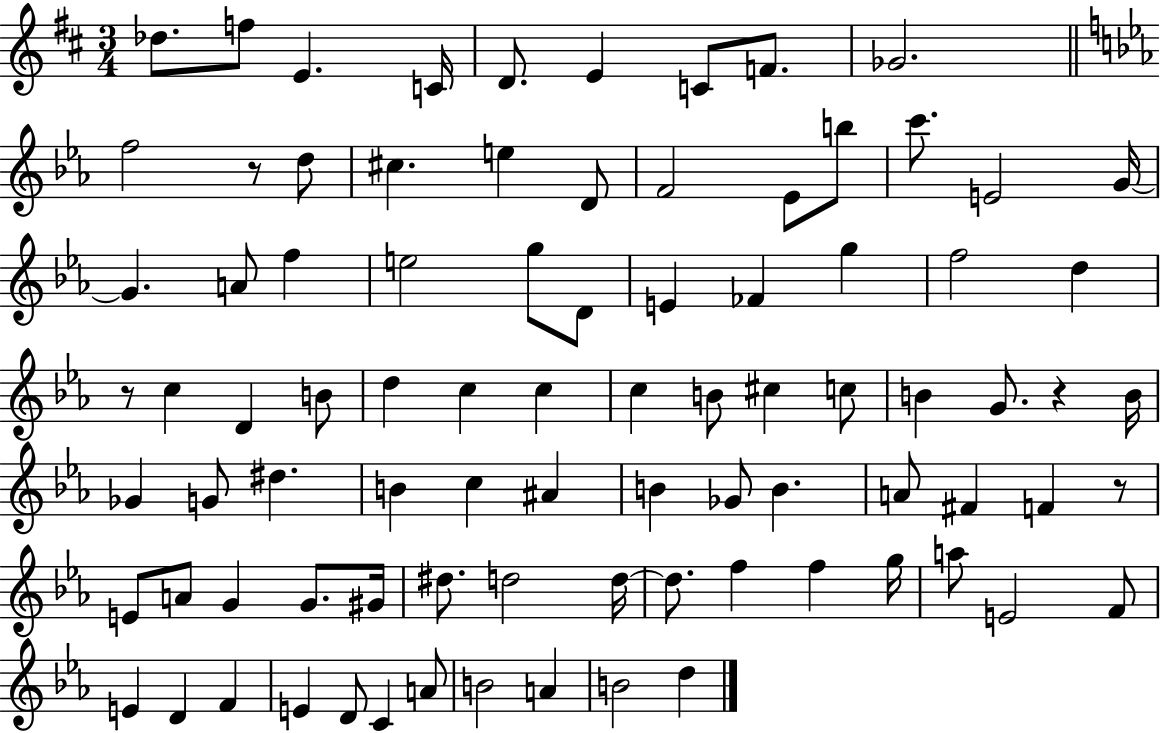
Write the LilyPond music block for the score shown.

{
  \clef treble
  \numericTimeSignature
  \time 3/4
  \key d \major
  des''8. f''8 e'4. c'16 | d'8. e'4 c'8 f'8. | ges'2. | \bar "||" \break \key ees \major f''2 r8 d''8 | cis''4. e''4 d'8 | f'2 ees'8 b''8 | c'''8. e'2 g'16~ | \break g'4. a'8 f''4 | e''2 g''8 d'8 | e'4 fes'4 g''4 | f''2 d''4 | \break r8 c''4 d'4 b'8 | d''4 c''4 c''4 | c''4 b'8 cis''4 c''8 | b'4 g'8. r4 b'16 | \break ges'4 g'8 dis''4. | b'4 c''4 ais'4 | b'4 ges'8 b'4. | a'8 fis'4 f'4 r8 | \break e'8 a'8 g'4 g'8. gis'16 | dis''8. d''2 d''16~ | d''8. f''4 f''4 g''16 | a''8 e'2 f'8 | \break e'4 d'4 f'4 | e'4 d'8 c'4 a'8 | b'2 a'4 | b'2 d''4 | \break \bar "|."
}